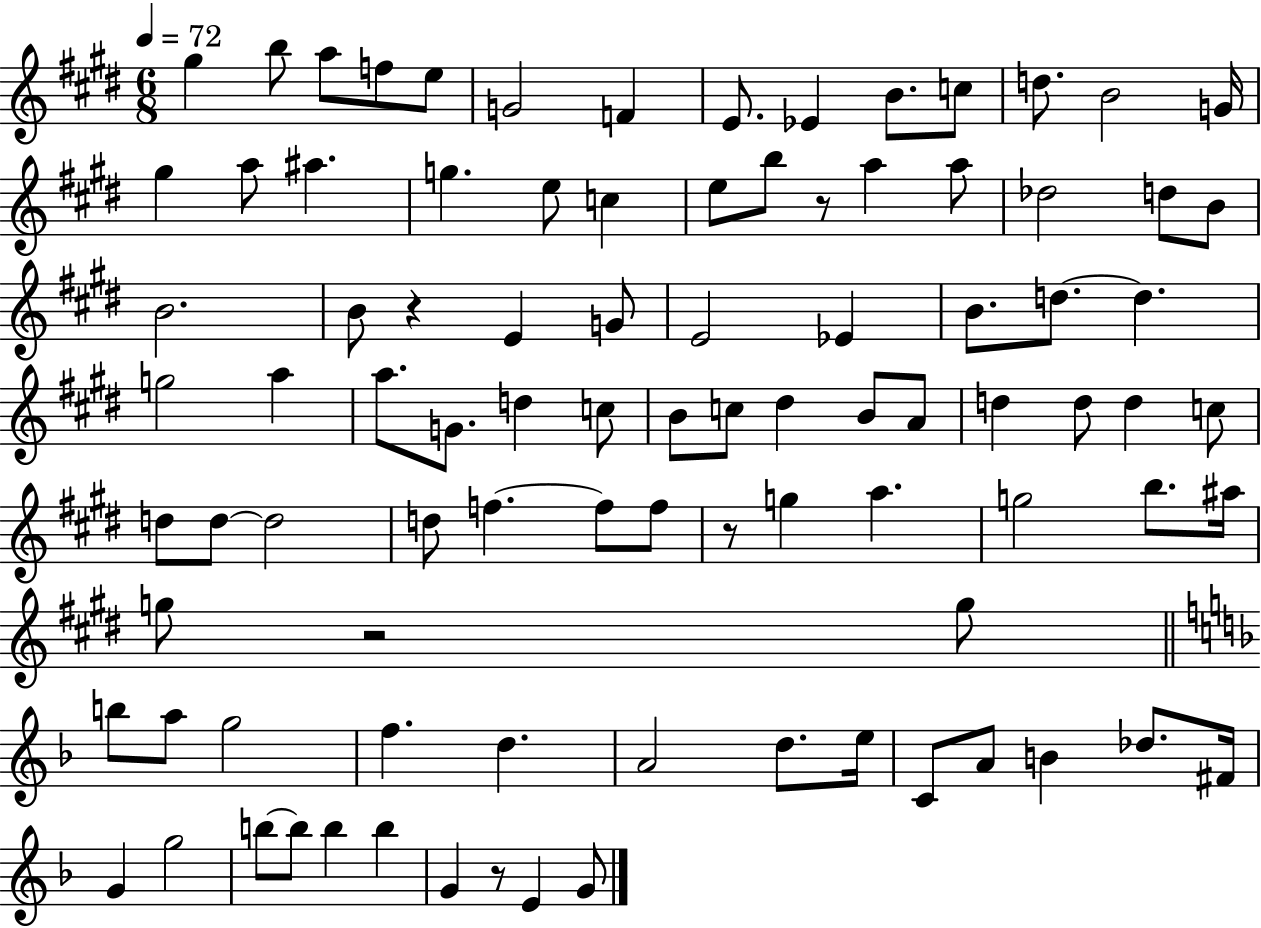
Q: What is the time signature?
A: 6/8